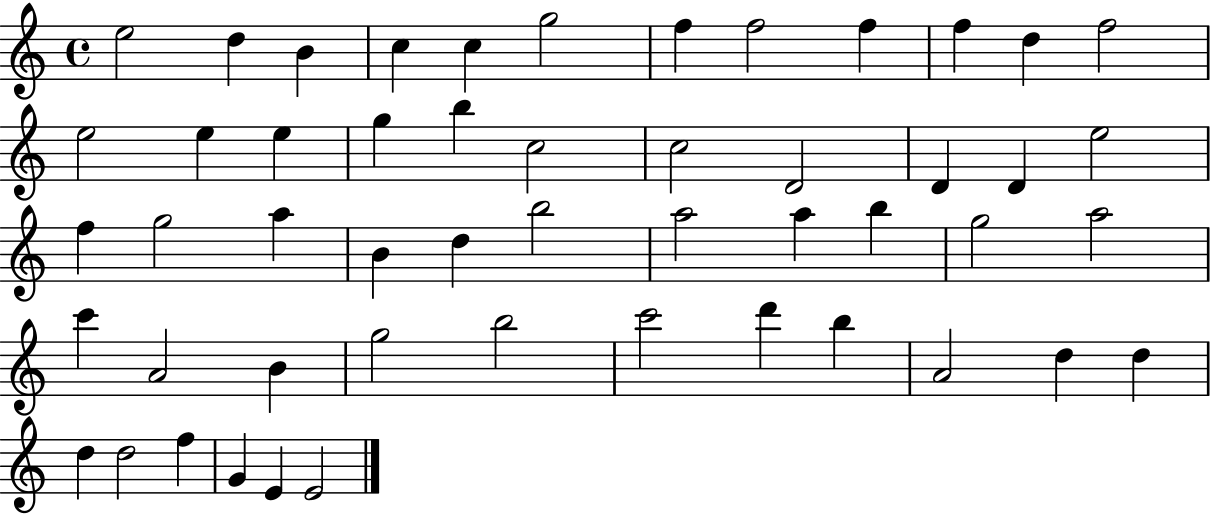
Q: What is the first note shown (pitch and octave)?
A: E5